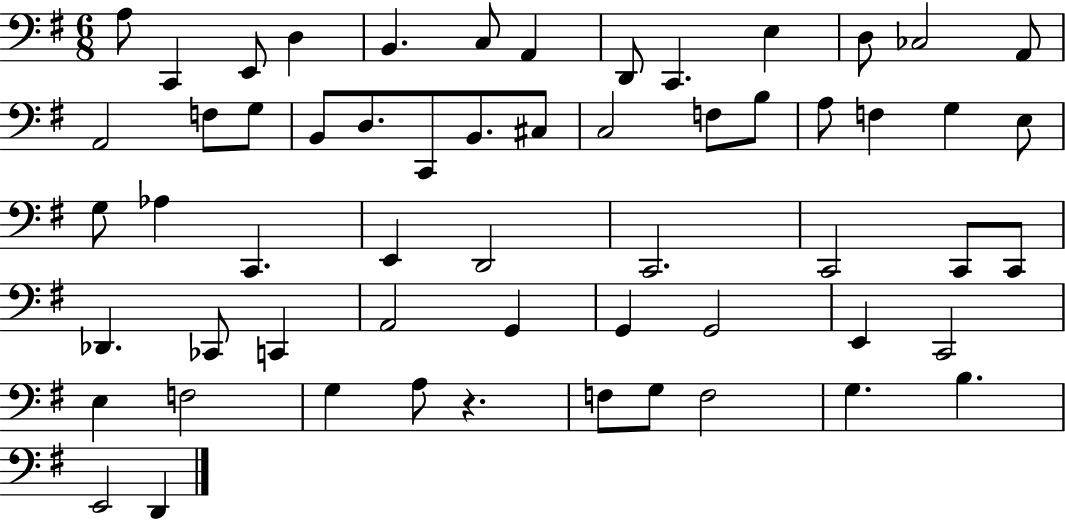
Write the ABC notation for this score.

X:1
T:
M:6/8
L:1/8
K:G clef=bass
A, C,,2 E,, D,2 | B,,3 C, A,,2 | D,, C,,3 E,2 | D, _C,4 A,, |
A,,4 =F, G, | B,, D,3/2 C,, B,,3/2 ^C, | C,4 =F, B, | A, =F,2 G,2 E, |
G, _A,2 C,,3 | E,,2 D,,4 | C,,6 | C,,4 C,, C,, |
_D,,3 _C,, =C,,2 | A,,4 G,,2 | G,,2 G,,4 | E,,2 C,,4 |
E,2 =F,4 | G,2 A, z3 | =F, G, =F,4 | G,3 B,3 |
E,,4 D,,2 |]